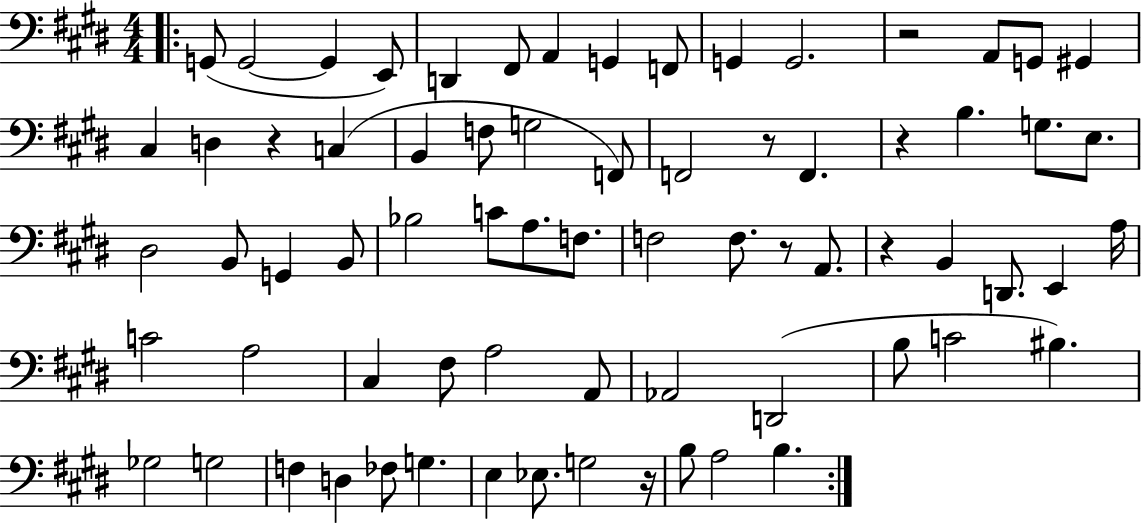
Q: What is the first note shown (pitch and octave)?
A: G2